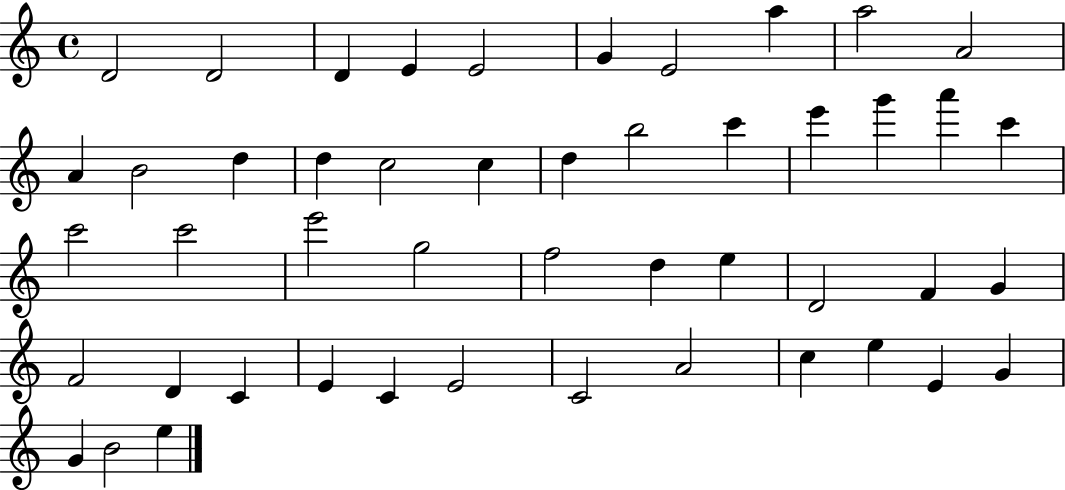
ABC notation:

X:1
T:
M:C
L:1/8
K:C
D4 D4 | D2 E2 E4 | G2 E4 a2 | a4 A4 |
A2 B4 d2 | d2 c4 c2 | d2 b4 c'2 | e'2 g'2 a'2 c'2 |
c'4 c'4 | e'4 g4 | f4 d2 e2 | D4 F2 G2 |
F4 D2 C2 | E2 C2 E4 | C4 A4 | c2 e2 E2 G2 |
G2 B4 e2 |]